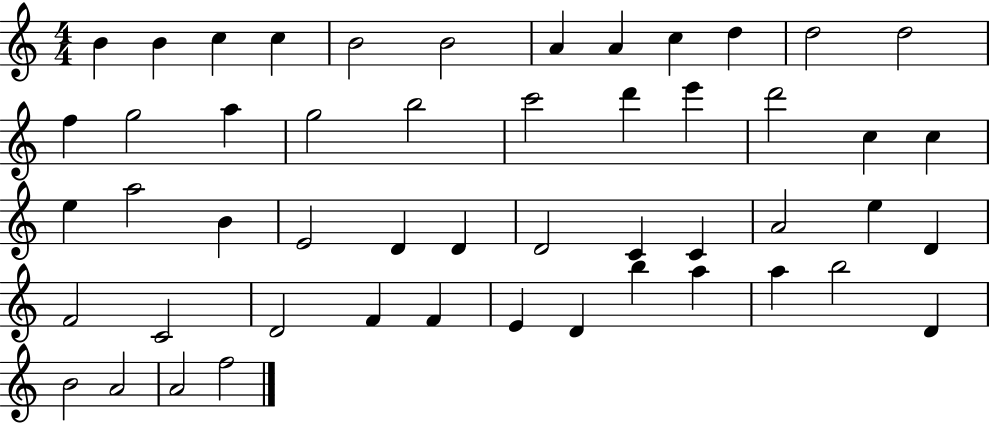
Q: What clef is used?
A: treble